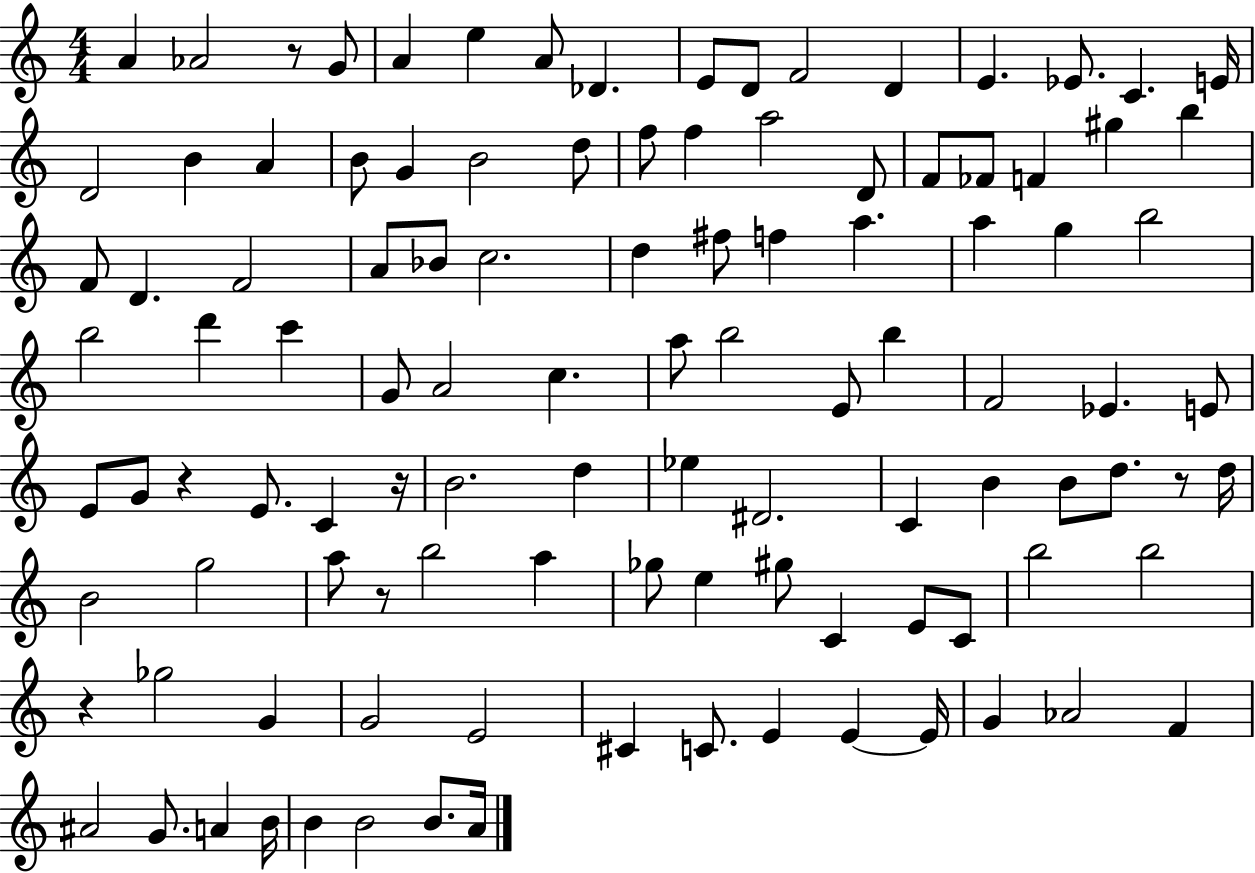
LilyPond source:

{
  \clef treble
  \numericTimeSignature
  \time 4/4
  \key c \major
  a'4 aes'2 r8 g'8 | a'4 e''4 a'8 des'4. | e'8 d'8 f'2 d'4 | e'4. ees'8. c'4. e'16 | \break d'2 b'4 a'4 | b'8 g'4 b'2 d''8 | f''8 f''4 a''2 d'8 | f'8 fes'8 f'4 gis''4 b''4 | \break f'8 d'4. f'2 | a'8 bes'8 c''2. | d''4 fis''8 f''4 a''4. | a''4 g''4 b''2 | \break b''2 d'''4 c'''4 | g'8 a'2 c''4. | a''8 b''2 e'8 b''4 | f'2 ees'4. e'8 | \break e'8 g'8 r4 e'8. c'4 r16 | b'2. d''4 | ees''4 dis'2. | c'4 b'4 b'8 d''8. r8 d''16 | \break b'2 g''2 | a''8 r8 b''2 a''4 | ges''8 e''4 gis''8 c'4 e'8 c'8 | b''2 b''2 | \break r4 ges''2 g'4 | g'2 e'2 | cis'4 c'8. e'4 e'4~ e'16 | g'4 aes'2 f'4 | \break ais'2 g'8. a'4 b'16 | b'4 b'2 b'8. a'16 | \bar "|."
}